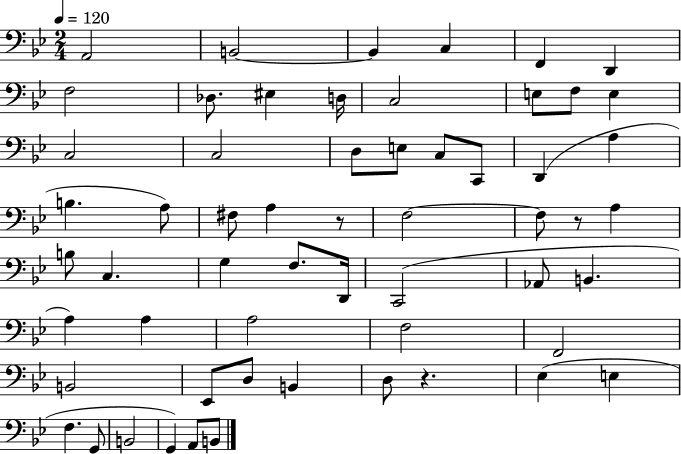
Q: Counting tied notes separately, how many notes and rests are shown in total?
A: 58